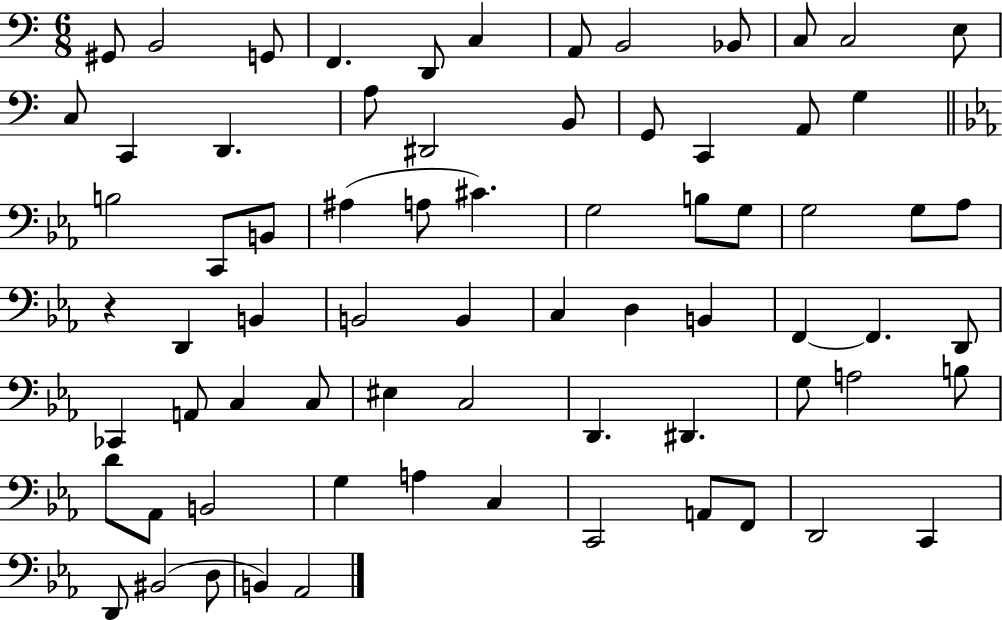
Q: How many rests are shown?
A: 1